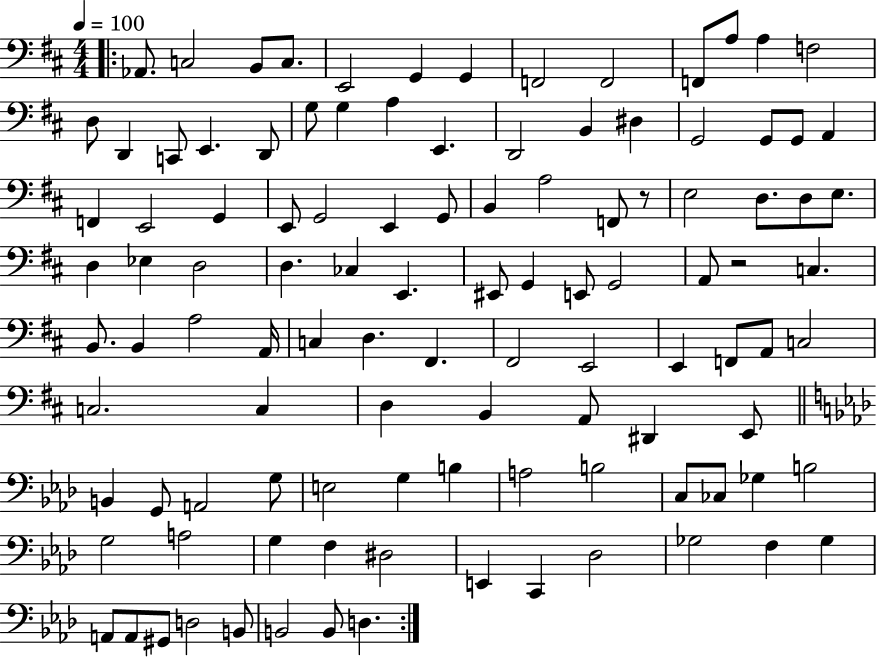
X:1
T:
M:4/4
L:1/8
Q:1/4=100
K:D clef=bass
|: _A,,3/2 =C,4 B,, =C,3/2 | E,,4 G,,2 G,,2 | =F,,4 =F,,4 | =F,, A, A,2 =F,4 |
D, D,,2 =C,, E,,3 D,, | G, G,2 A,2 E,,3 | D,,4 B,,2 ^D,2 | G,,4 G,, G,, A,,2 |
=F,,2 E,,4 G,,2 | E,, G,,4 E,,2 G,, | B,,2 A,4 =F,, z | E,4 D,3/2 D, E,3/2 |
D,2 _E,2 D,4 | D,3 _C,2 E,,3 | ^E,, G,,2 =E,, G,,4 | A,, z4 =C,3 |
B,,3/2 B,,2 A,4 A,,/2 | =C,2 D,3 F,,3 | F,,4 E,,4 | E,,2 =F,, A,, =C,4 |
=C,6 =C,2 | D,2 B,,2 A,, ^D,,2 E,, ||
K:Ab clef=bass
=B,,2 G,, =A,,4 G, | =E,4 G,2 =B,2 | =A,4 =B,4 | C, _C, _G,2 =B,4 |
G,4 =A,4 | G,2 F,2 ^D,4 | =E,,2 C,,2 D,4 | _G,4 F,2 _G,2 |
=A,, =A,, ^G,, =D,4 =B,, | =B,,4 =B,, =D,3 :|